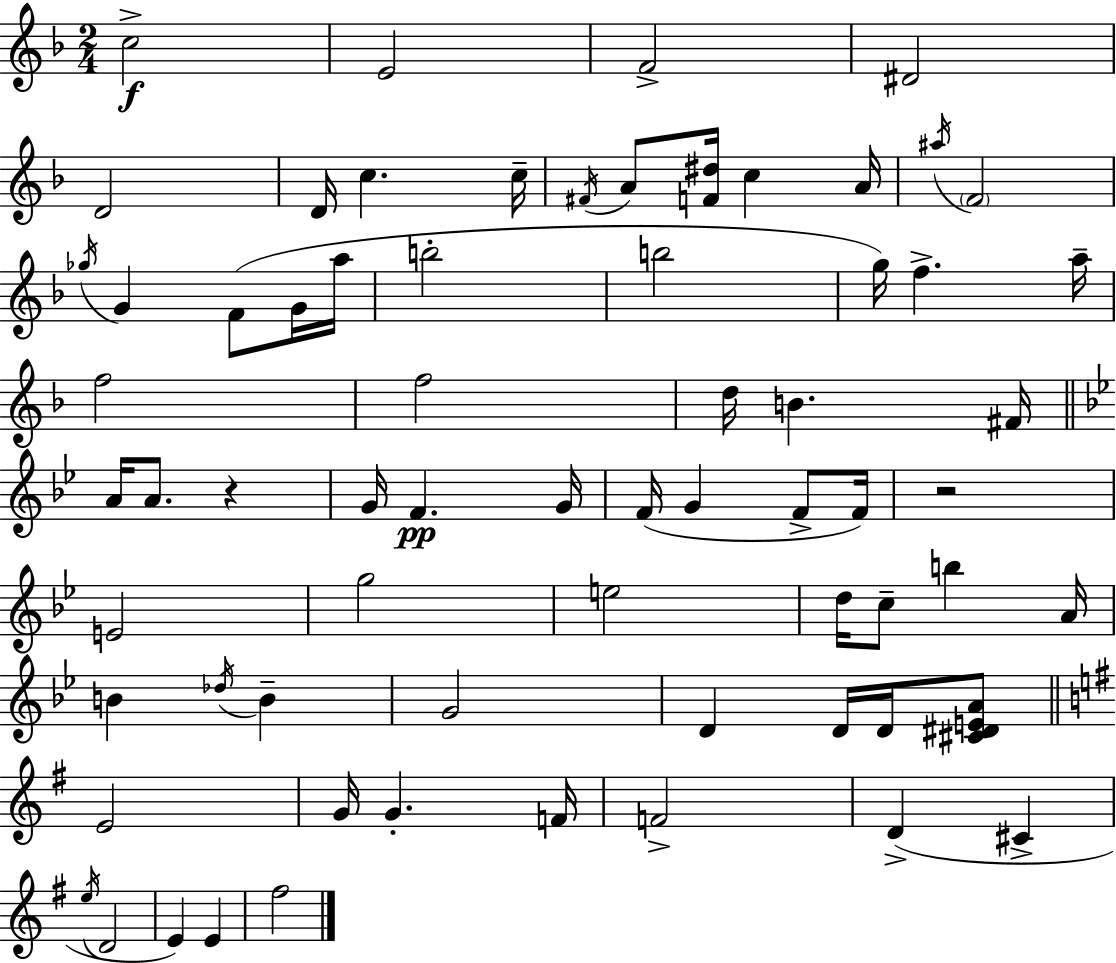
X:1
T:
M:2/4
L:1/8
K:F
!f!!accent!c4 | E4 | !accent!F4 | ^D4 |
D4 | D/2 c3 !tenuto!c/2 | {/^F/2} A [=F^d]/2 c2 A/2 | {/^a/2} F4 |
{/_g/2} =G2 (F =G/2 a/2 | .=b4 | =b4 | g/2) !accent!f3 !tenuto!a/2 |
f4 | f4 | d/2 =B3 ^F/2 ||
K:Gm
A/2 A3/2 z2 | G/2 !pp!F3 G/2 | (F/2 G2 !accent!F F/2) | z4 |
=E4 | g4 | =e4 | d/2 !tenuto!c =b2 A/2 |
=B2 {/_d/2} !tenuto!=B2 | G4 | D2 D/2 D/2 [^C^D=EA] ||
K:Em
E4 | G/2 .G3 =F/2 | !accent!=F4 | (!accent!D2 !accent!^C2 |
{/e/2} D4 | E2) E2 | f4 |]